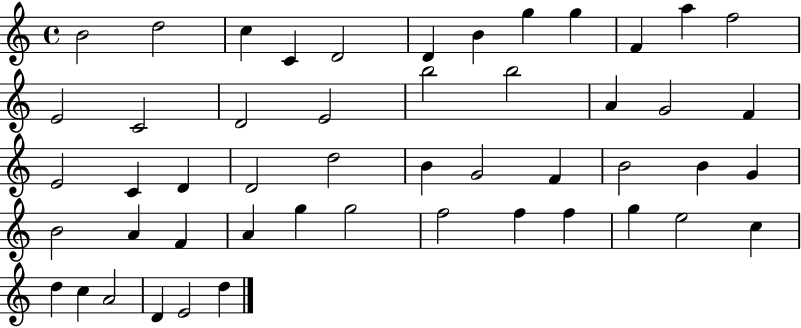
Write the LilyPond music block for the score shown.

{
  \clef treble
  \time 4/4
  \defaultTimeSignature
  \key c \major
  b'2 d''2 | c''4 c'4 d'2 | d'4 b'4 g''4 g''4 | f'4 a''4 f''2 | \break e'2 c'2 | d'2 e'2 | b''2 b''2 | a'4 g'2 f'4 | \break e'2 c'4 d'4 | d'2 d''2 | b'4 g'2 f'4 | b'2 b'4 g'4 | \break b'2 a'4 f'4 | a'4 g''4 g''2 | f''2 f''4 f''4 | g''4 e''2 c''4 | \break d''4 c''4 a'2 | d'4 e'2 d''4 | \bar "|."
}